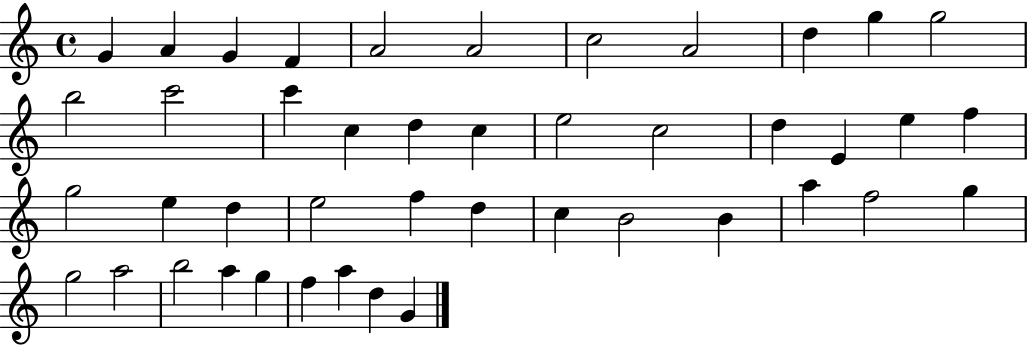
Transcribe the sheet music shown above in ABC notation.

X:1
T:
M:C
L:1/8
K:C
G2 A2 G2 F2 | A4 A4 | c4 A4 | d2 g2 g4 |
b4 c'4 | c'2 c2 d2 c2 | e4 c4 | d2 E2 e2 f2 |
g4 e2 d2 | e4 f2 d2 | c2 B4 B2 | a2 f4 g2 |
g4 a4 | b4 a2 g2 | f2 a2 d2 G2 |]